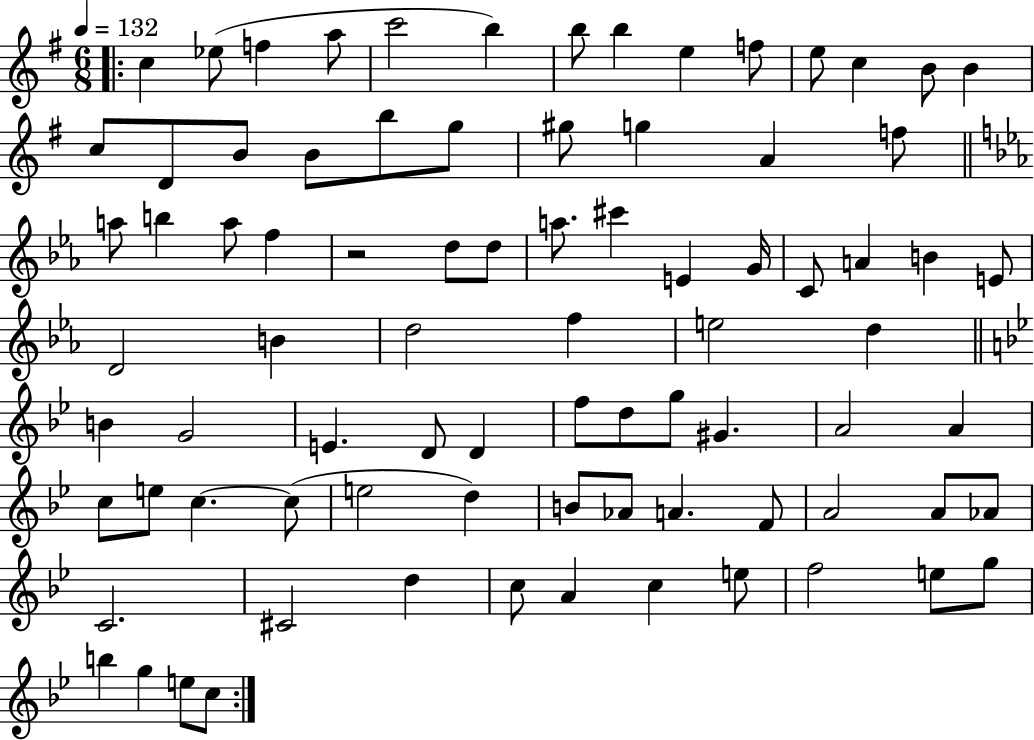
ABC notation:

X:1
T:
M:6/8
L:1/8
Q:1/4=132
K:G
|: c2 (_e =f2 a | c'4 b2) | b b2 e2 =f | e c2 B B2 |
c D B B b g | ^g =g2 A2 =f ||
K:Cm
=a =b2 =a f2 | z4 d d | =a3/2 ^c'2 =E2 G/2 | C =A2 =B2 =E |
D4 =B2 | d4 f2 | =e4 d2 ||
K:Bb
=B2 G4 | =E3 D D2 | f d g ^G3 | A4 A2 |
c =e c3- (c | =e4 d2) | =B _A =A3 F | A4 A _A |
C6 | ^C4 d2 | c A2 c2 =e | f4 =e g |
=b2 g2 =e c :|